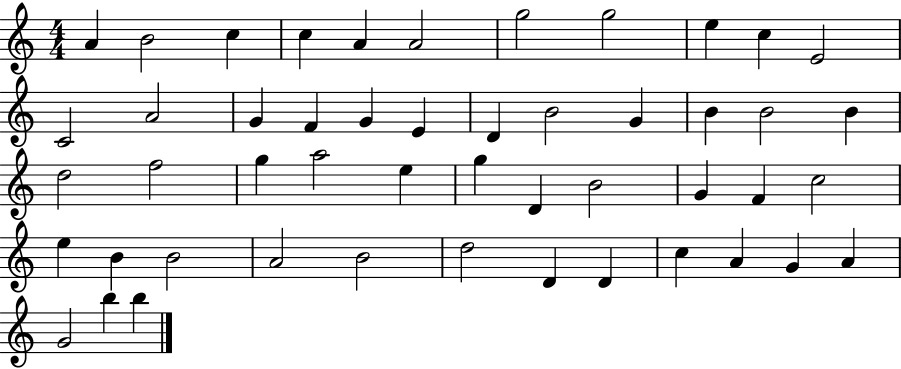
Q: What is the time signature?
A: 4/4